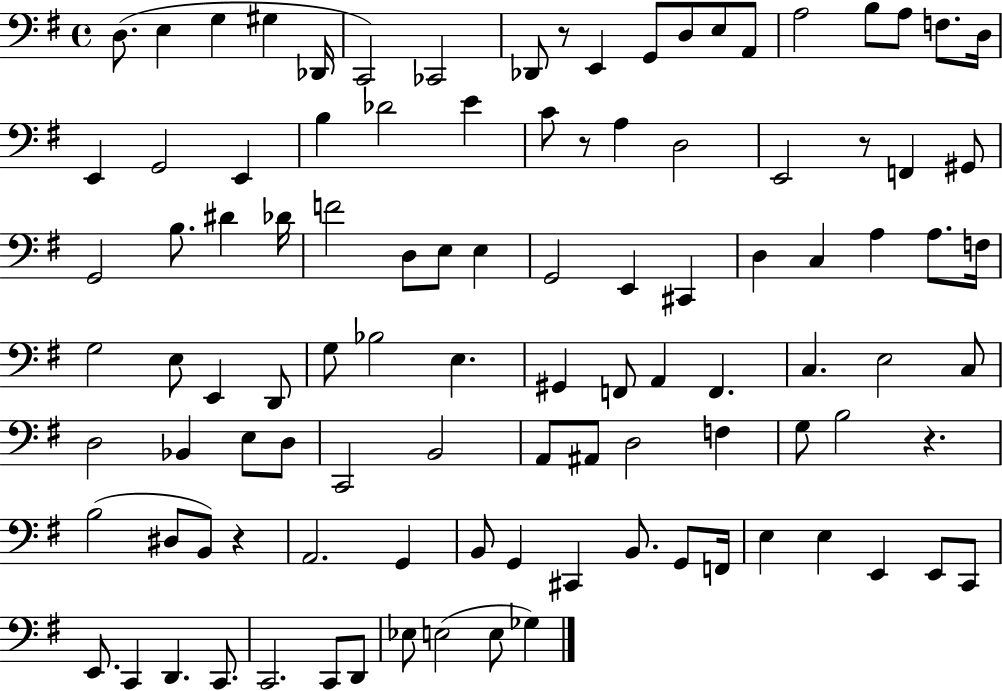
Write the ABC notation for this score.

X:1
T:
M:C
L:1/8
K:G clef=bass
(D,3/2 E,2 G,2 ^G,2 _D,,/2 | C,,4) _C,,4 | _D,, z E,,2 G,, =D, E, A,, | A,4 B, A, =F,3/2 D,/2 |
E,,2 G,,4 E,,2 | B,2 _D4 E2 | C z A,2 D,4 | E,,4 z =F,,2 ^G,, |
G,,4 B,3/2 ^D2 _D/2 | =F4 D, E, E,2 | G,,4 E,,2 ^C,,2 | D,2 C,2 A,2 A,3/2 =F,/2 |
G,4 E, E,,2 D,, | G, _B,4 E,3 | ^G,,2 =F,, A,,2 =F,,3 | C,3 E,4 C, |
D,4 _B,,2 E, D, | C,,4 B,,4 | A,, ^A,, D,4 =F,2 | G, B,4 z3 |
(B,4 ^D, B,,) z2 | A,,6 G,,2 | B,, G,,2 ^C,,2 B,,3/2 G,, =F,,/2 | E,2 E,2 E,,2 E,, C,, |
E,,3/2 C,,2 D,,3 C,,3/2 | C,,6 C,, D,, | _E, (=E,4 =E, _G,2) |]